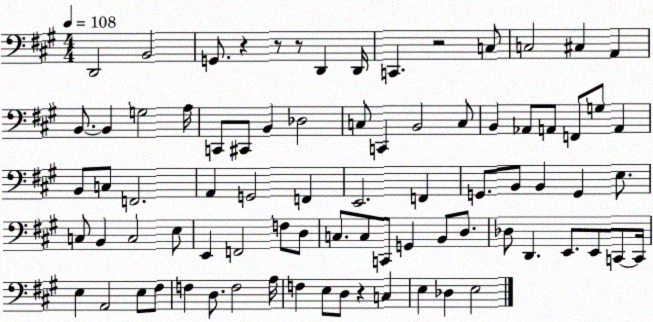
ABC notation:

X:1
T:
M:4/4
L:1/8
Q:1/4=108
K:A clef=bass
D,,4 B,,4 | =G,,3/2 z2 z z D,,2 D,,/2 | =C,,3 z4 =C, | =C,4 ^C,2 A,,2 |
B,,3/2- B,,2 =G,4 A,/2 | =C,, ^C,, B,,2 _D,4 | =C, =C,,2 B,,4 =C, | B,,2 _A,, =A,, =F,, =G, =A,,2 |
B,, =C, =F,,6 | A,,2 =G,,4 =F,,2 | E,,6 =F,,2 | =G,,3/2 B,, B,,2 =G,,2 E,3/2 |
=C, B,,2 =C,4 E, | E,,2 =F,,4 =F, D, | =C,3/2 =C, =C,, =G,,2 B,, D,3/2 | _D, =D,,3 E,,3/2 E,, =C,,- =C,,/2 |
E,2 A,,4 E, F, | =F,2 D,3/2 =F,4 A,/2 | =F,2 E, D, z2 =C,2 | E,2 _D,2 E,4 |]